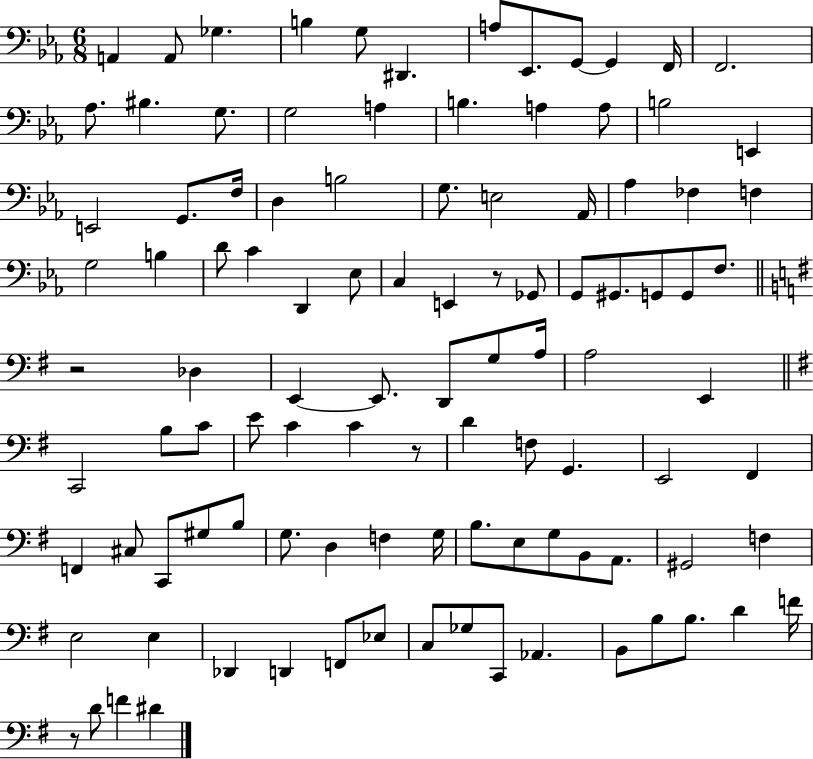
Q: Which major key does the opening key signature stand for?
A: Eb major